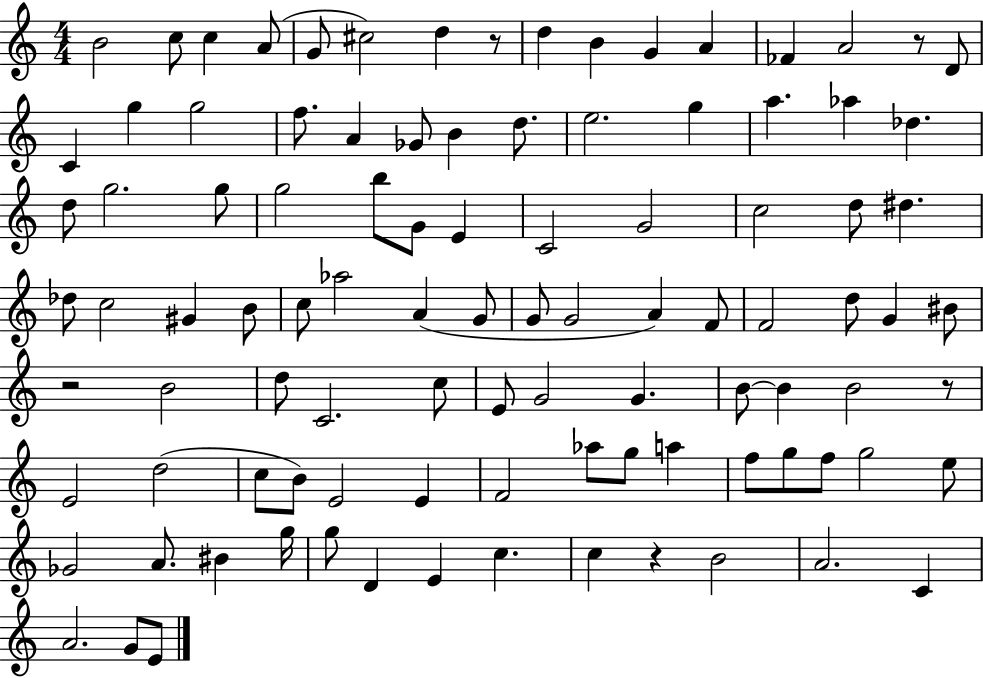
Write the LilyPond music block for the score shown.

{
  \clef treble
  \numericTimeSignature
  \time 4/4
  \key c \major
  b'2 c''8 c''4 a'8( | g'8 cis''2) d''4 r8 | d''4 b'4 g'4 a'4 | fes'4 a'2 r8 d'8 | \break c'4 g''4 g''2 | f''8. a'4 ges'8 b'4 d''8. | e''2. g''4 | a''4. aes''4 des''4. | \break d''8 g''2. g''8 | g''2 b''8 g'8 e'4 | c'2 g'2 | c''2 d''8 dis''4. | \break des''8 c''2 gis'4 b'8 | c''8 aes''2 a'4( g'8 | g'8 g'2 a'4) f'8 | f'2 d''8 g'4 bis'8 | \break r2 b'2 | d''8 c'2. c''8 | e'8 g'2 g'4. | b'8~ b'4 b'2 r8 | \break e'2 d''2( | c''8 b'8) e'2 e'4 | f'2 aes''8 g''8 a''4 | f''8 g''8 f''8 g''2 e''8 | \break ges'2 a'8. bis'4 g''16 | g''8 d'4 e'4 c''4. | c''4 r4 b'2 | a'2. c'4 | \break a'2. g'8 e'8 | \bar "|."
}